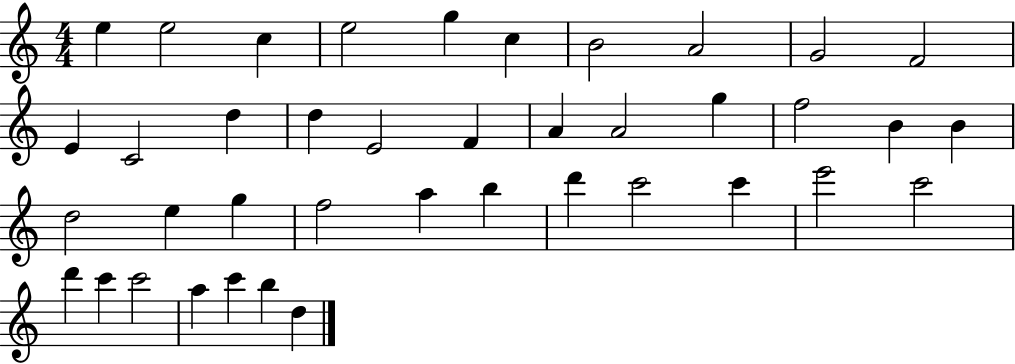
{
  \clef treble
  \numericTimeSignature
  \time 4/4
  \key c \major
  e''4 e''2 c''4 | e''2 g''4 c''4 | b'2 a'2 | g'2 f'2 | \break e'4 c'2 d''4 | d''4 e'2 f'4 | a'4 a'2 g''4 | f''2 b'4 b'4 | \break d''2 e''4 g''4 | f''2 a''4 b''4 | d'''4 c'''2 c'''4 | e'''2 c'''2 | \break d'''4 c'''4 c'''2 | a''4 c'''4 b''4 d''4 | \bar "|."
}